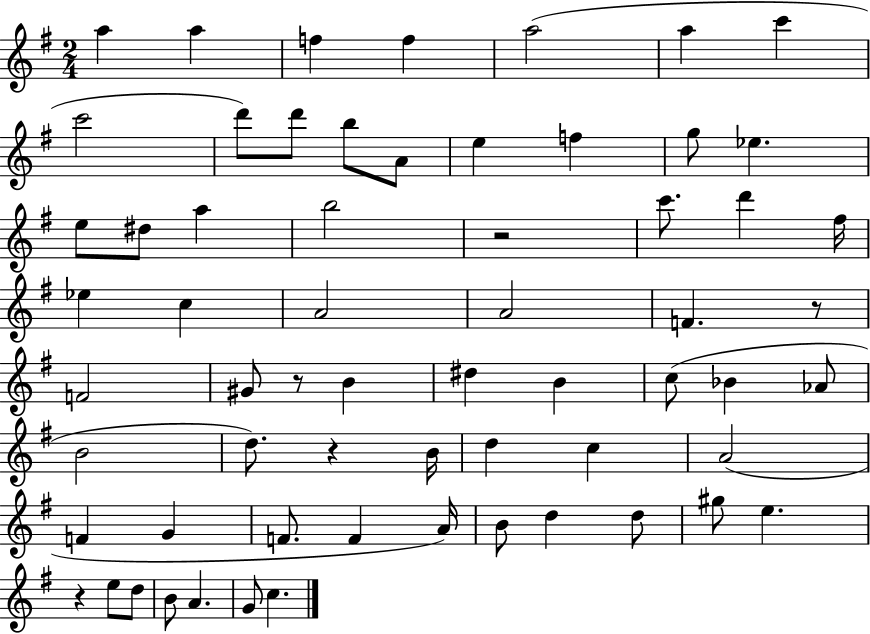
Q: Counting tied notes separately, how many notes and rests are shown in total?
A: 63